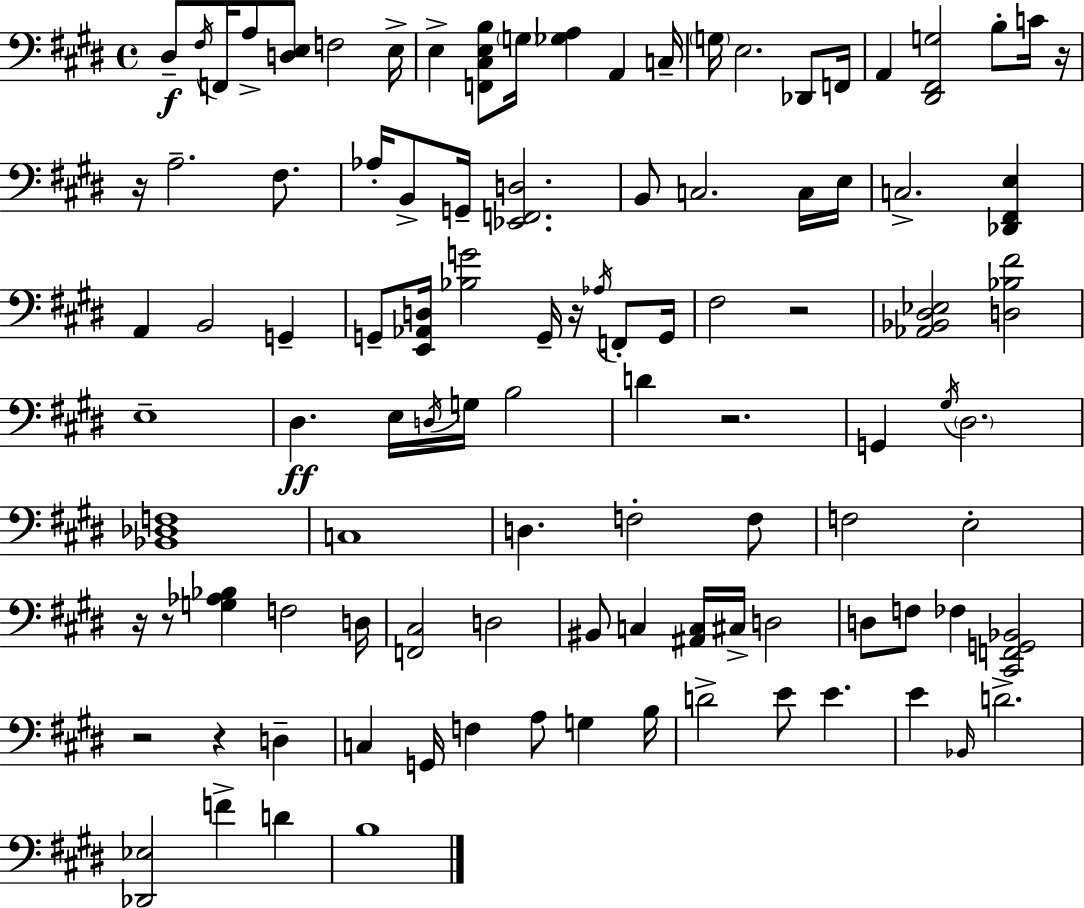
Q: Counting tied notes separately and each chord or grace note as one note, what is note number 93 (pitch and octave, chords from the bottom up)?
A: D4